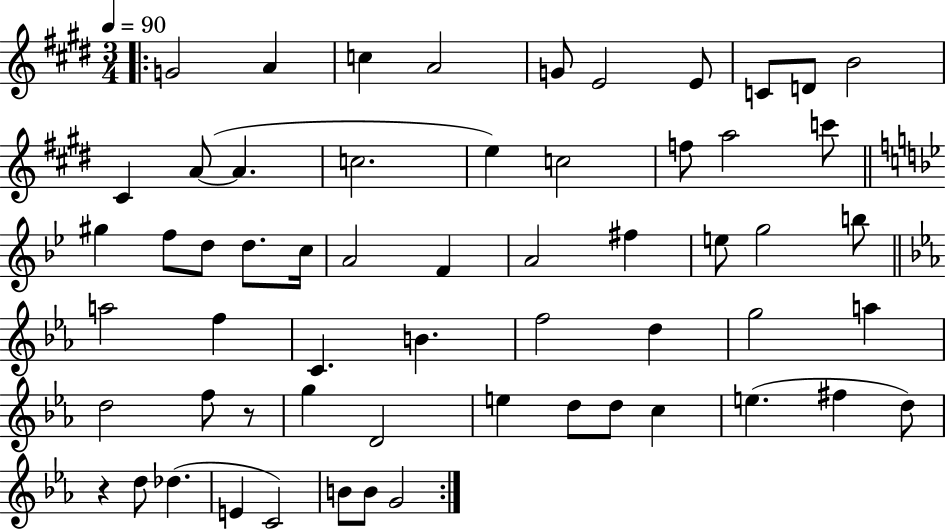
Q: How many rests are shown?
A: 2